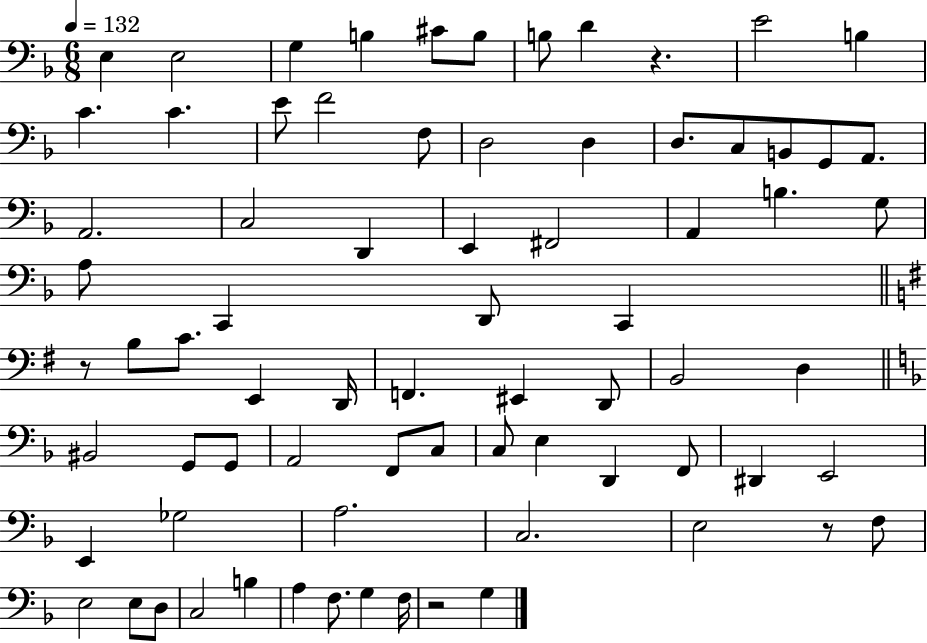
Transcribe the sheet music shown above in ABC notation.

X:1
T:
M:6/8
L:1/8
Q:1/4=132
K:F clef=bass
E,2 E,4 | G,2 =B,2 ^C =B, | =B, D2 z3 | E4 =B,2 |
C3 C3 | E F4 F, | D,4 D,2 | D,3/2 C, =B,, G,, A,,3/2 |
A,,6 | C,4 D,,2 | E,,2 ^F,,4 | A,,2 =B,3 G, |
A, C,,2 D,, C,,2 ||
K:G clef=bass
z B, C3/2 E,,2 D,,/2 | =F,,3 ^E,,2 D,, | B,,4 D,2 ||
K:F clef=bass
^B,,4 G,, G,, | A,,4 F,, C, | C, E,2 D,,2 F,, | ^D,,2 E,,4 |
E,,2 _G,4 | A,6 | C,6 | E,4 z F, |
E,4 E, D, | C,4 =B,2 | A,2 F,3/2 G,2 F,/2 | z4 G,2 |]